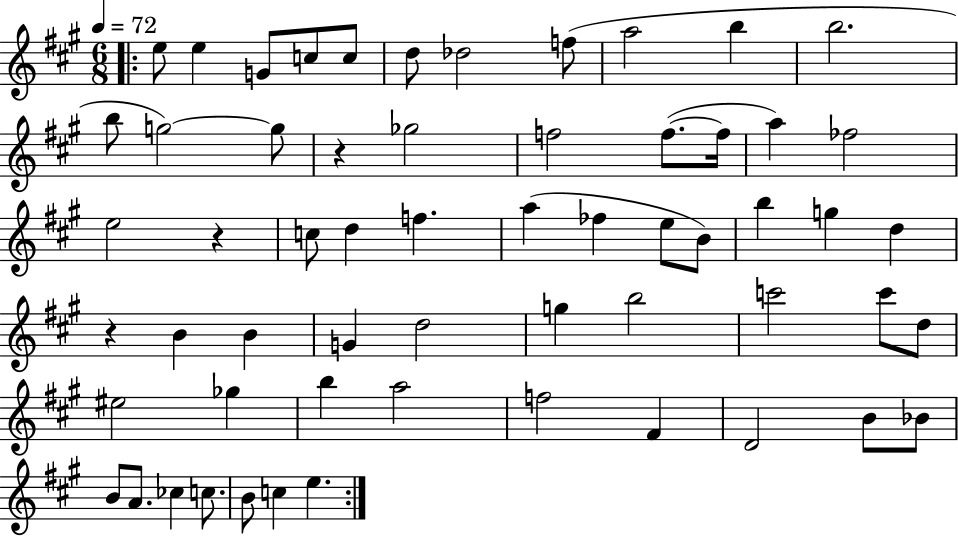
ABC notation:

X:1
T:
M:6/8
L:1/8
Q:1/4=72
K:A
|: e e2 =G =c =c | d _d4 (=f | a4 b2 | b6 |
b =g4-) =g | z2 _g4 | =f4 (=f3/2- =f/2 | a2) _f4 |
e4 z2 | =c d2 =f3 | (a2 _f2 e B) | b2 =g2 d2 |
z2 B2 B2 | =G2 d4 | =g2 b4 | =c'4 =c' d |
^e4 _g2 | b2 a4 | =f4 ^F2 | D4 B _B |
B A3/2 _c2 =c3/2 | B =c2 e3 :|